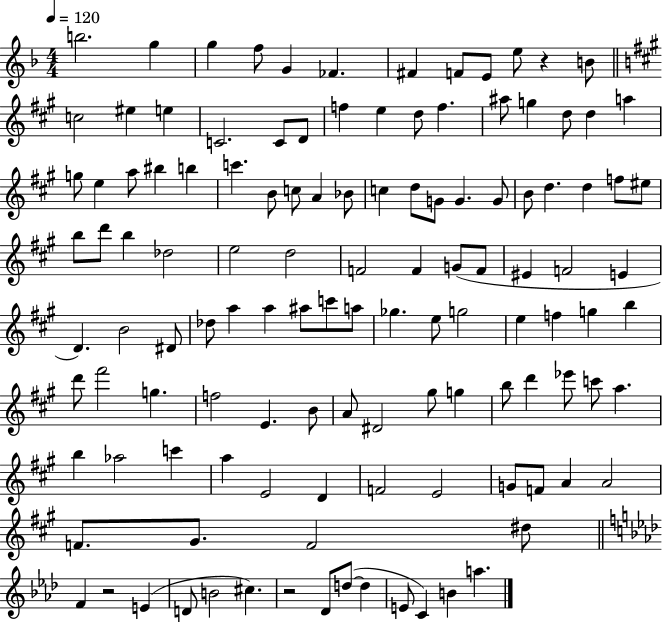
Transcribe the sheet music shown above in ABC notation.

X:1
T:
M:4/4
L:1/8
Q:1/4=120
K:F
=b6 g2 | g2 f G2 _F3 | ^F2 =F E e z2 =B ||
K:A
=c4 ^e2 =e2 | =C6 =C D | =f2 e2 d =f3 | ^a =g2 d d2 =a2 |
=g e2 a ^b2 =b2 | =c'3 B =c A2 _B | =c2 d =G =G3 =G | B d3 d2 =f ^e |
b d' b2 _d4 | e4 d4 | =F4 =F2 (=G =F | ^E2 =F4 =E2 |
D3) B4 ^D | _d a2 a2 ^a =c' =a | _g3 e =g4 | e2 =f2 =g2 b2 |
d' f'4 =g3 | =f4 E3 B | A ^D4 g =g2 | b d'2 _e' =c' a3 |
b2 _a4 =c'2 | a2 E4 D2 | =F4 E4 | =G =F A2 A4 |
=F3/2 G3/2 =F4 ^d ||
K:Fm
F2 z4 (=E2 | =D =B4 ^c3) | z4 D (=d- =d2 | =E C2) =B2 =a3 |]